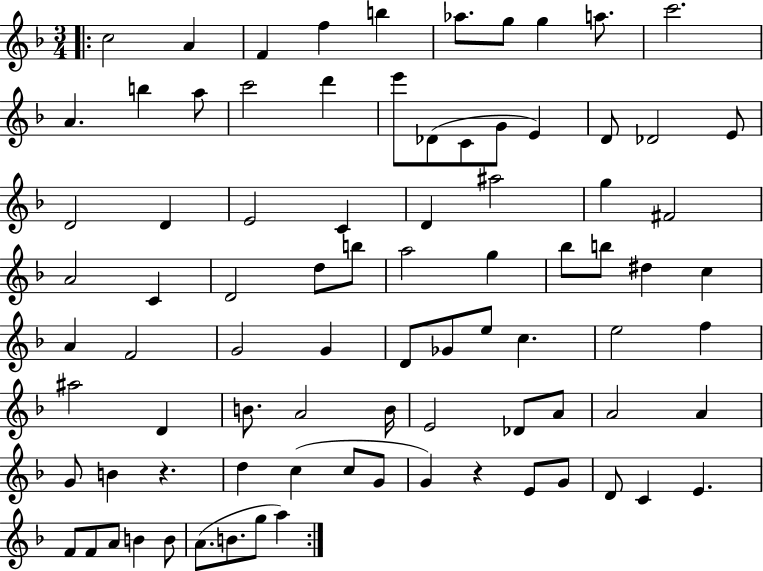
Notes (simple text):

C5/h A4/q F4/q F5/q B5/q Ab5/e. G5/e G5/q A5/e. C6/h. A4/q. B5/q A5/e C6/h D6/q E6/e Db4/e C4/e G4/e E4/q D4/e Db4/h E4/e D4/h D4/q E4/h C4/q D4/q A#5/h G5/q F#4/h A4/h C4/q D4/h D5/e B5/e A5/h G5/q Bb5/e B5/e D#5/q C5/q A4/q F4/h G4/h G4/q D4/e Gb4/e E5/e C5/q. E5/h F5/q A#5/h D4/q B4/e. A4/h B4/s E4/h Db4/e A4/e A4/h A4/q G4/e B4/q R/q. D5/q C5/q C5/e G4/e G4/q R/q E4/e G4/e D4/e C4/q E4/q. F4/e F4/e A4/e B4/q B4/e A4/e. B4/e. G5/e A5/q